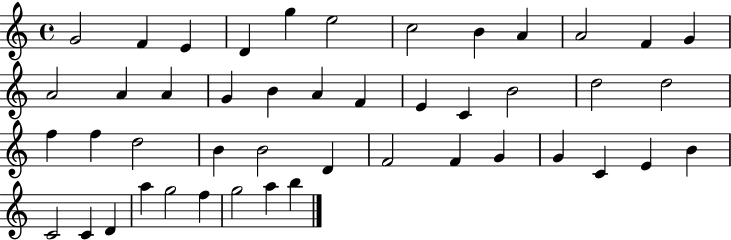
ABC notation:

X:1
T:
M:C
L:1/8
K:C
G4 F2 E2 | D2 g2 e4 | c4 B2 A2 | A4 F2 G2 |
A4 A2 A2 | G2 B2 A2 F2 | E2 C2 B4 | d4 d4 |
f2 f2 d4 | B2 B4 D2 | F4 F2 G2 | G2 C2 E2 B2 |
C4 C2 D2 | a2 g4 f2 | g4 a2 b2 |]